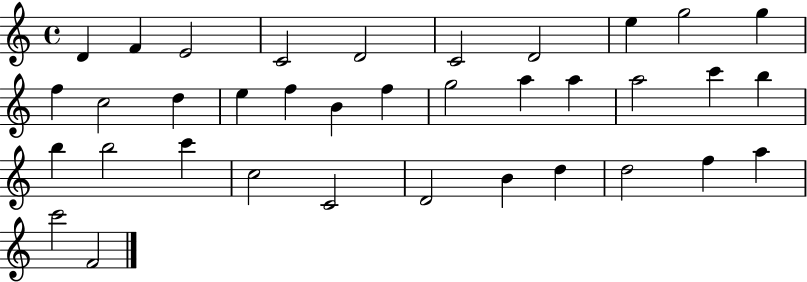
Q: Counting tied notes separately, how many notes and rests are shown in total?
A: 36